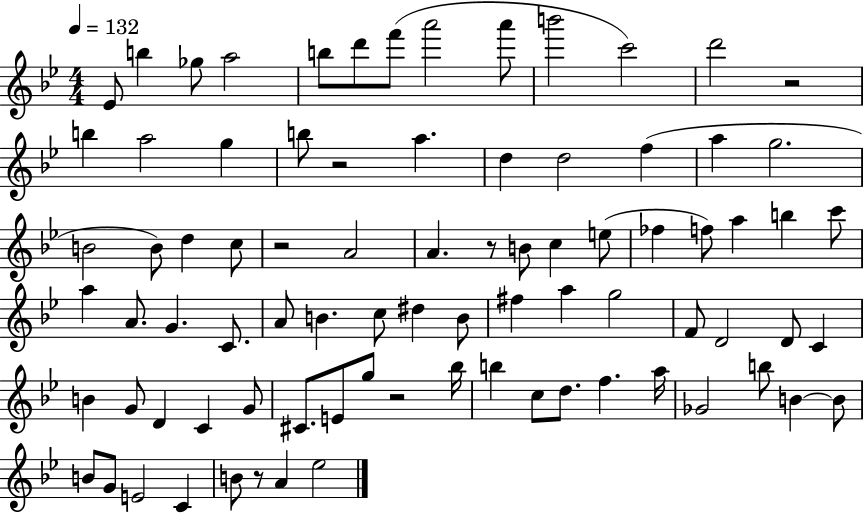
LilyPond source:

{
  \clef treble
  \numericTimeSignature
  \time 4/4
  \key bes \major
  \tempo 4 = 132
  ees'8 b''4 ges''8 a''2 | b''8 d'''8 f'''8( a'''2 a'''8 | b'''2 c'''2) | d'''2 r2 | \break b''4 a''2 g''4 | b''8 r2 a''4. | d''4 d''2 f''4( | a''4 g''2. | \break b'2 b'8) d''4 c''8 | r2 a'2 | a'4. r8 b'8 c''4 e''8( | fes''4 f''8) a''4 b''4 c'''8 | \break a''4 a'8. g'4. c'8. | a'8 b'4. c''8 dis''4 b'8 | fis''4 a''4 g''2 | f'8 d'2 d'8 c'4 | \break b'4 g'8 d'4 c'4 g'8 | cis'8. e'8 g''8 r2 bes''16 | b''4 c''8 d''8. f''4. a''16 | ges'2 b''8 b'4~ b'8 | \break b'8 g'8 e'2 c'4 | b'8 r8 a'4 ees''2 | \bar "|."
}